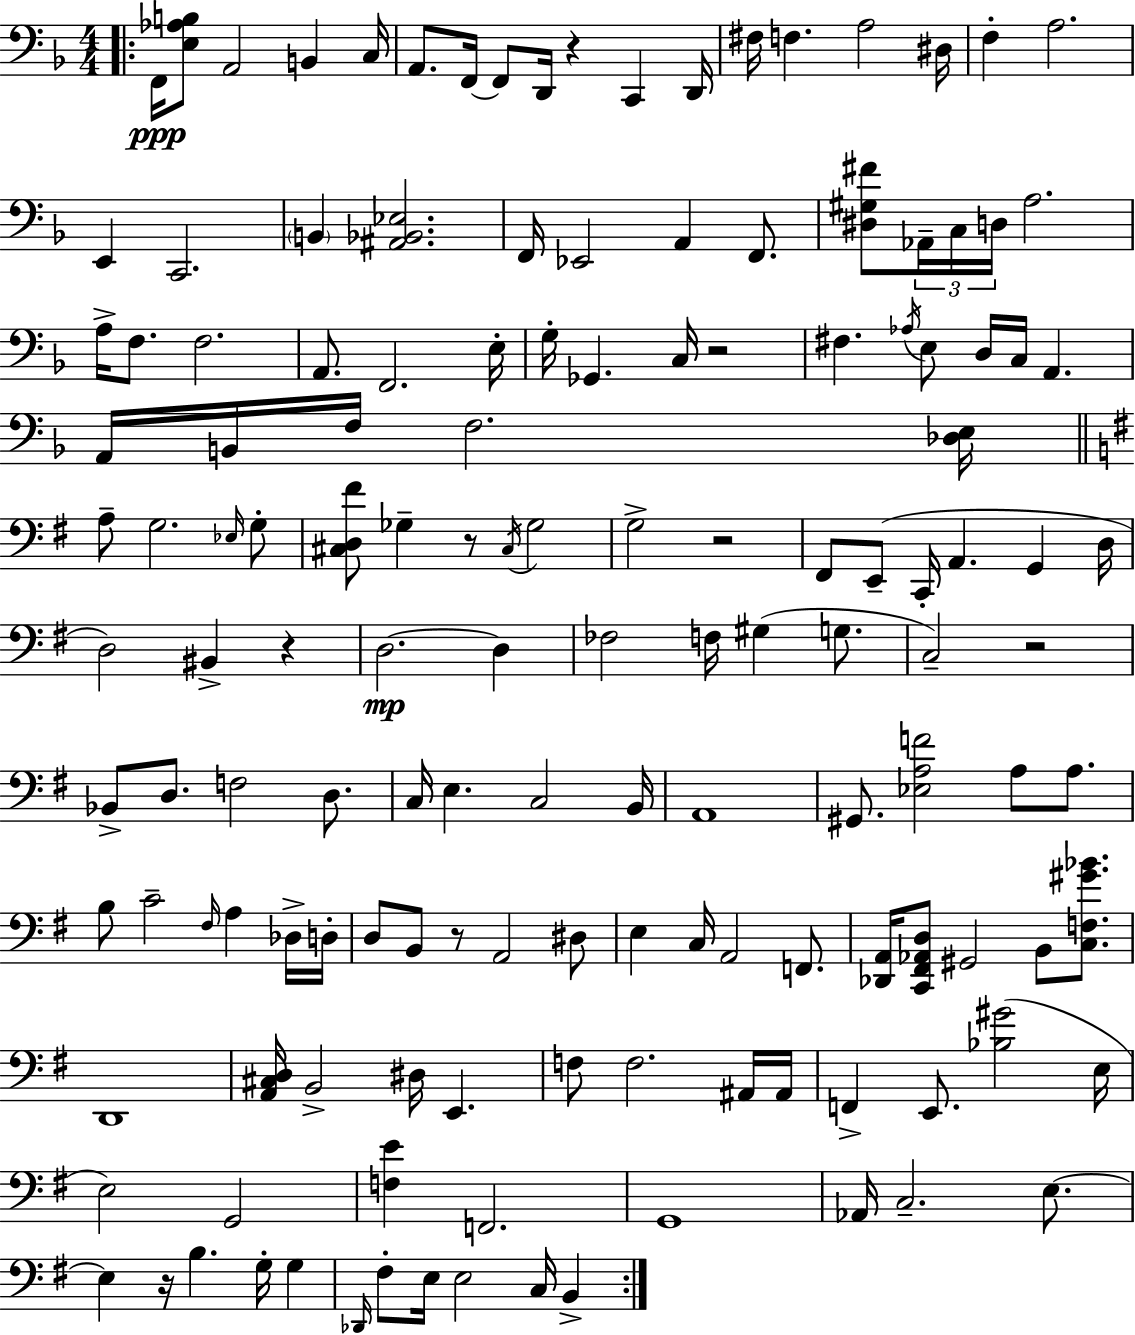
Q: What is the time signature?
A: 4/4